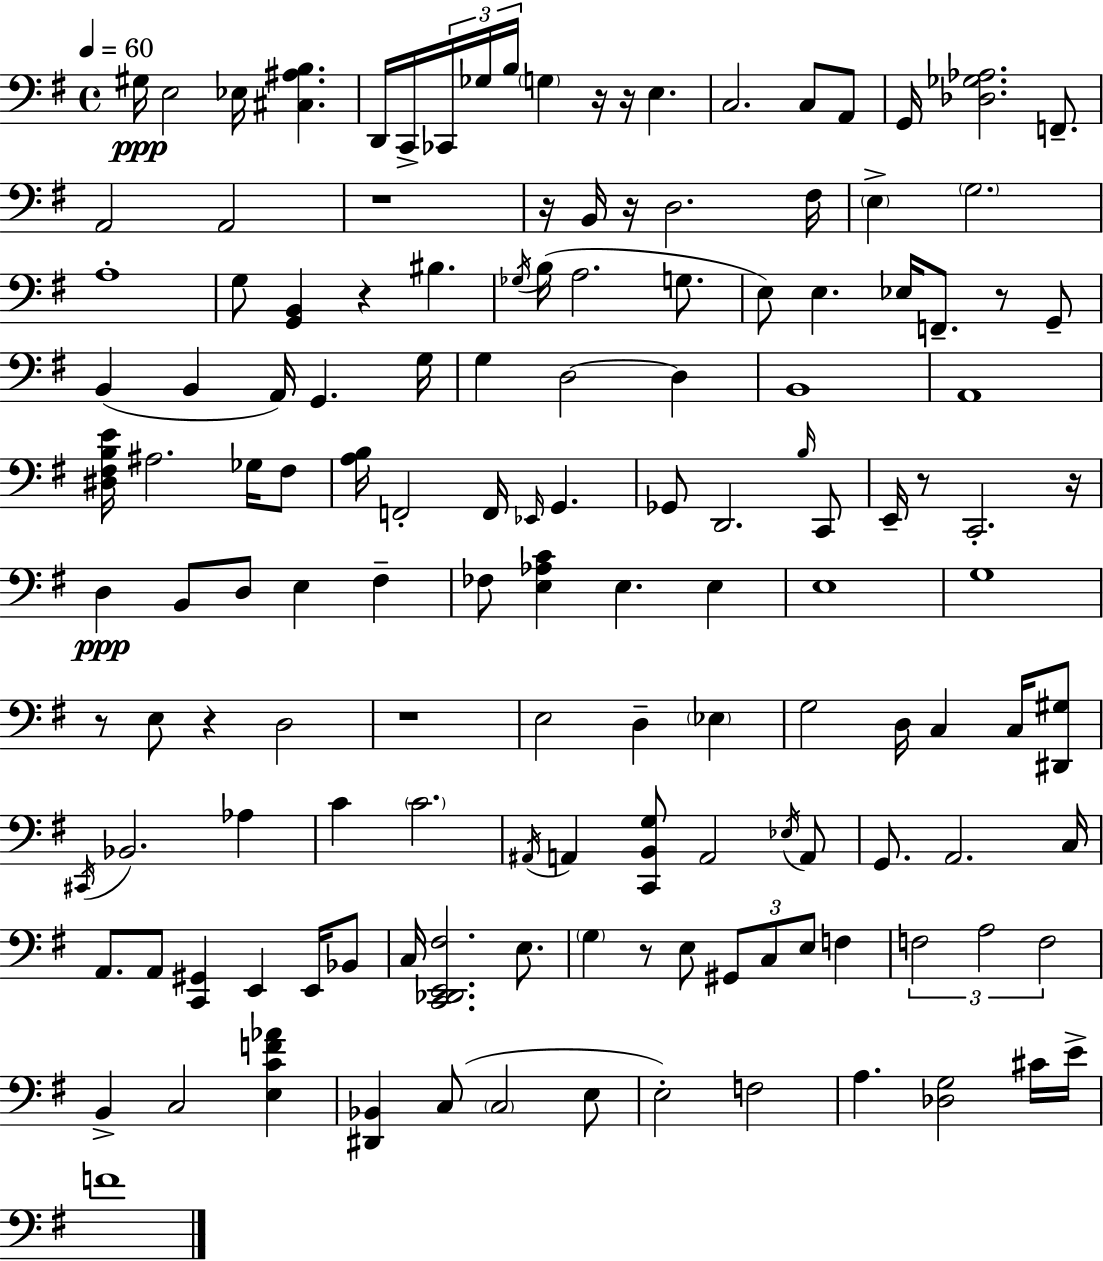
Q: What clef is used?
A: bass